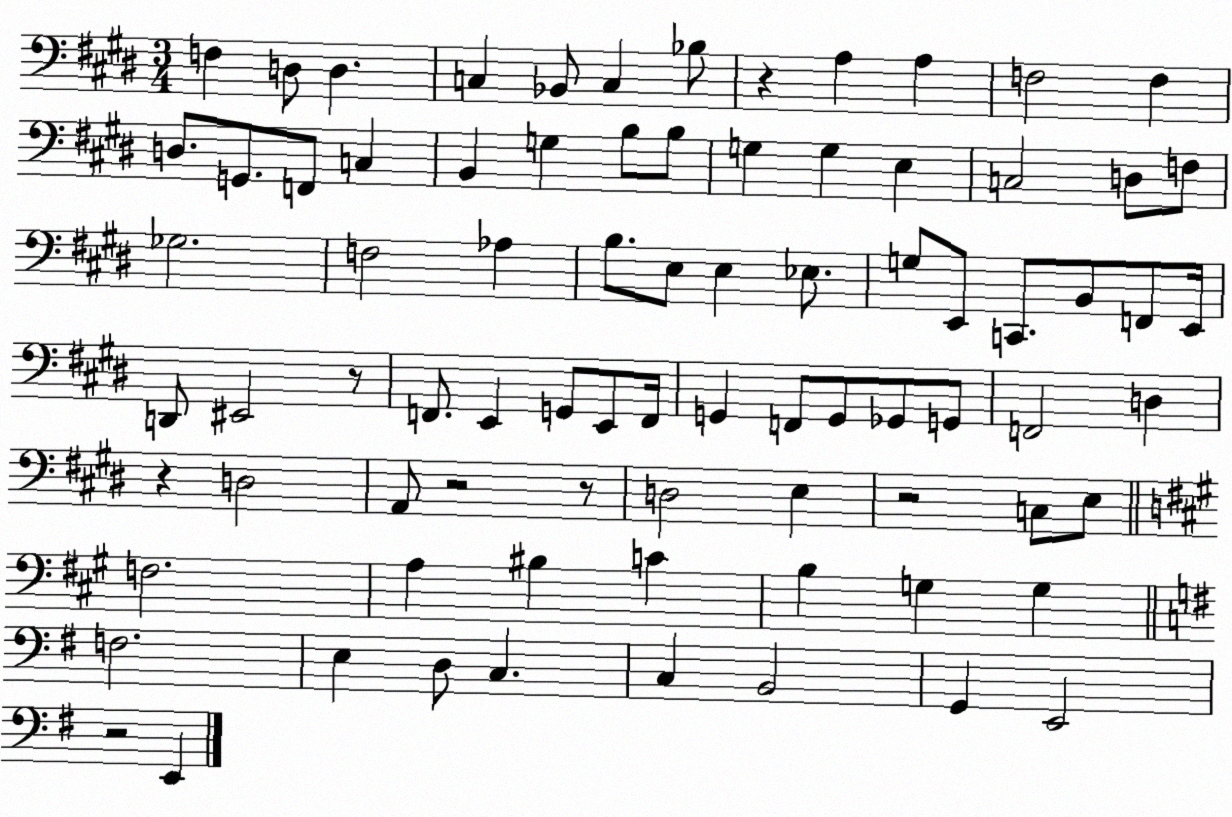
X:1
T:
M:3/4
L:1/8
K:E clef=bass
=F,2 =D, =D,3 | =C,2 _B,, =C,2 _B, | z2 A,2 A,2 | =F,4 =F,2 |
=D,3/2 =G,,3/2 =F,, =C,2 | B,,2 =G,2 B, B, | =G,2 =G,2 E,2 | =C,4 =D, =F, |
_G,6 | =F,4 _A,2 | B,3/2 E, E,2 _E,3/2 | =G, E,, =C,,3/2 B,, =F,, E,,/2 |
=D,, ^E,,4 z | =F,,3/2 E,,2 =G,, E,, =F,,/2 | =G,,2 =F,, =G,, _G,, =G,, | =F,,4 =D,2 |
z2 =D,4 | A,, z4 z | =D,4 E,2 | z4 =C, E, ||
K:A clef=bass
=F,6 | A,2 ^B,2 =C2 | B,2 =G,2 =G,2 ||
K:G clef=bass
=F,6 | E,2 D, C,3 | C,2 B,,4 | G,,2 E,,4 |
z4 E,,2 |]